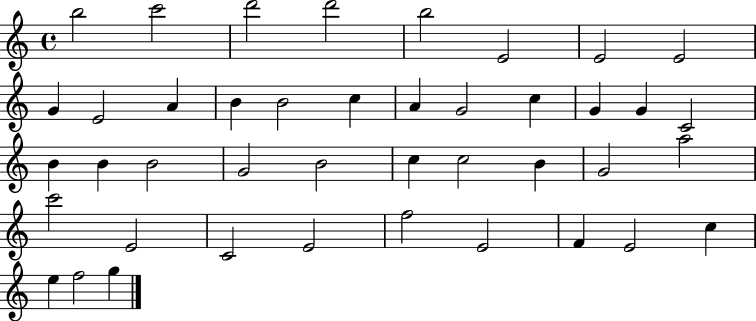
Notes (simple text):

B5/h C6/h D6/h D6/h B5/h E4/h E4/h E4/h G4/q E4/h A4/q B4/q B4/h C5/q A4/q G4/h C5/q G4/q G4/q C4/h B4/q B4/q B4/h G4/h B4/h C5/q C5/h B4/q G4/h A5/h C6/h E4/h C4/h E4/h F5/h E4/h F4/q E4/h C5/q E5/q F5/h G5/q